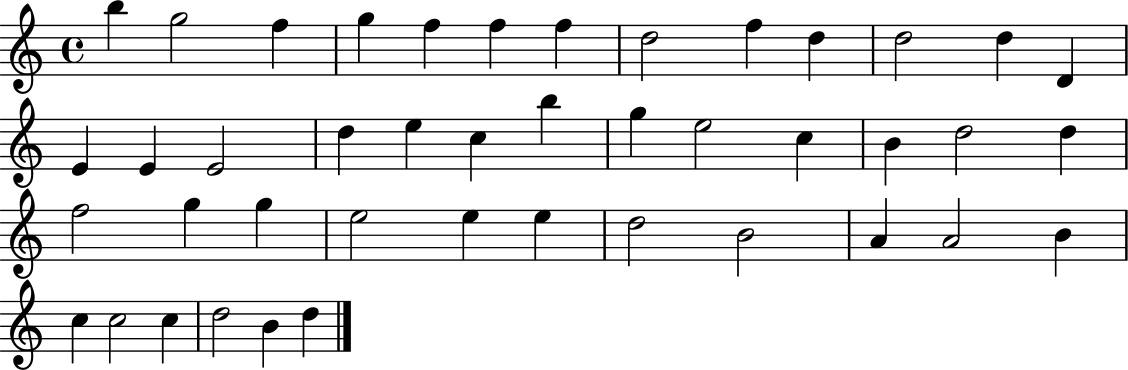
{
  \clef treble
  \time 4/4
  \defaultTimeSignature
  \key c \major
  b''4 g''2 f''4 | g''4 f''4 f''4 f''4 | d''2 f''4 d''4 | d''2 d''4 d'4 | \break e'4 e'4 e'2 | d''4 e''4 c''4 b''4 | g''4 e''2 c''4 | b'4 d''2 d''4 | \break f''2 g''4 g''4 | e''2 e''4 e''4 | d''2 b'2 | a'4 a'2 b'4 | \break c''4 c''2 c''4 | d''2 b'4 d''4 | \bar "|."
}